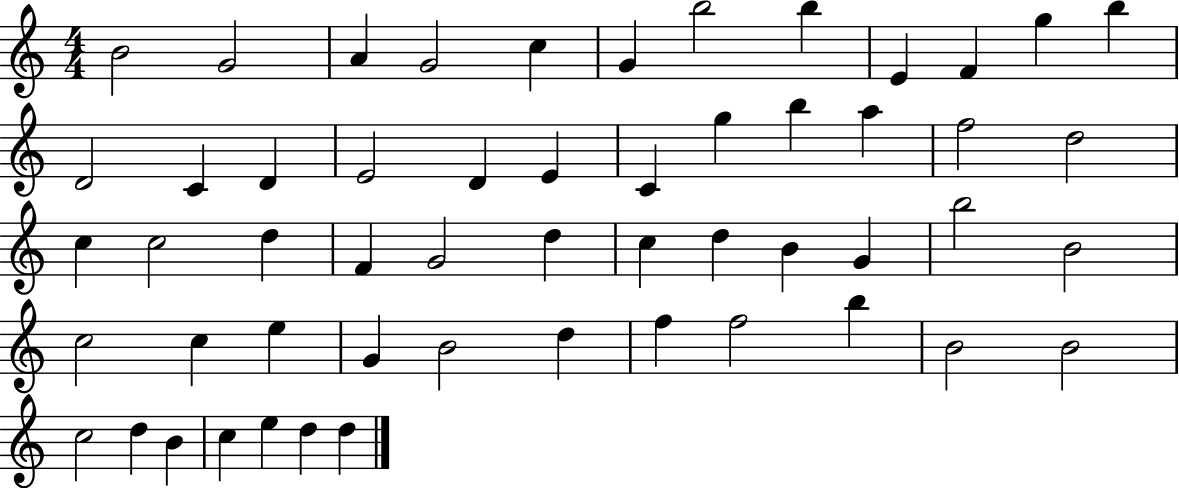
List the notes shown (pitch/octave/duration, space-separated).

B4/h G4/h A4/q G4/h C5/q G4/q B5/h B5/q E4/q F4/q G5/q B5/q D4/h C4/q D4/q E4/h D4/q E4/q C4/q G5/q B5/q A5/q F5/h D5/h C5/q C5/h D5/q F4/q G4/h D5/q C5/q D5/q B4/q G4/q B5/h B4/h C5/h C5/q E5/q G4/q B4/h D5/q F5/q F5/h B5/q B4/h B4/h C5/h D5/q B4/q C5/q E5/q D5/q D5/q